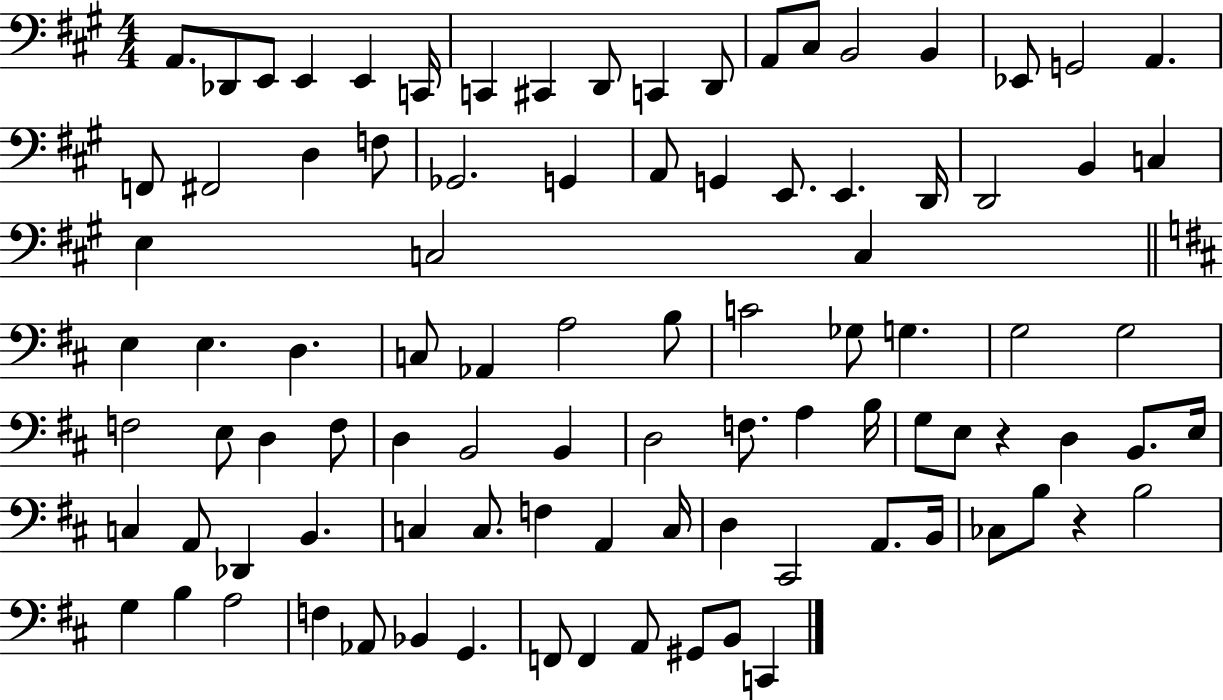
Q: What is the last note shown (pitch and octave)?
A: C2